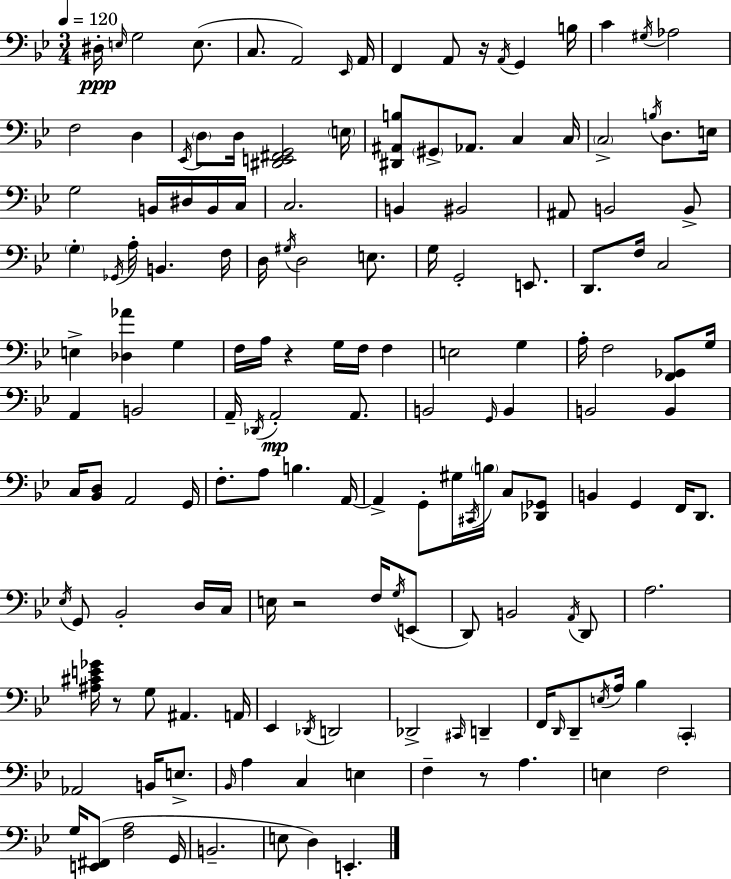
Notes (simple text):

D#3/s {E3/s} G3/h E3/e. C3/e. A2/h {Eb2/s} A2/s F2/q A2/e R/s {A2/s} G2/q B3/s C4/q {G#3/s} Ab3/h F3/h D3/q {Eb2/s} D3/e D3/s [D#2,E2,F#2,G2]/h E3/s [D#2,A#2,B3]/e G#2/e Ab2/e. C3/q C3/s C3/h {B3/s} D3/e. E3/s G3/h B2/s D#3/s B2/s C3/s C3/h. B2/q B#2/h A#2/e B2/h B2/e G3/q {Gb2/s} A3/s B2/q. F3/s D3/s {G#3/s} D3/h E3/e. G3/s G2/h E2/e. D2/e. F3/s C3/h E3/q [Db3,Ab4]/q G3/q F3/s A3/s R/q G3/s F3/s F3/q E3/h G3/q A3/s F3/h [F2,Gb2]/e G3/s A2/q B2/h A2/s {Db2/s} A2/h A2/e. B2/h {G2/s} B2/q B2/h B2/q C3/s [Bb2,D3]/e A2/h G2/s F3/e. A3/e B3/q. A2/s A2/q G2/e G#3/s {C#2/s} B3/s C3/e [Db2,Gb2]/e B2/q G2/q F2/s D2/e. {Eb3/s} G2/e Bb2/h D3/s C3/s E3/s R/h F3/s {G3/s} E2/e D2/e B2/h {A2/s} D2/e A3/h. [A#3,C#4,E4,Gb4]/s R/e G3/e A#2/q. A2/s Eb2/q {Db2/s} D2/h Db2/h {C#2/s} D2/q F2/s {D2/s} D2/e {E3/s} A3/s Bb3/q C2/q Ab2/h B2/s E3/e. {Bb2/s} A3/q C3/q E3/q F3/q R/e A3/q. E3/q F3/h G3/s [E2,F#2]/e [F3,A3]/h G2/s B2/h. E3/e D3/q E2/q.